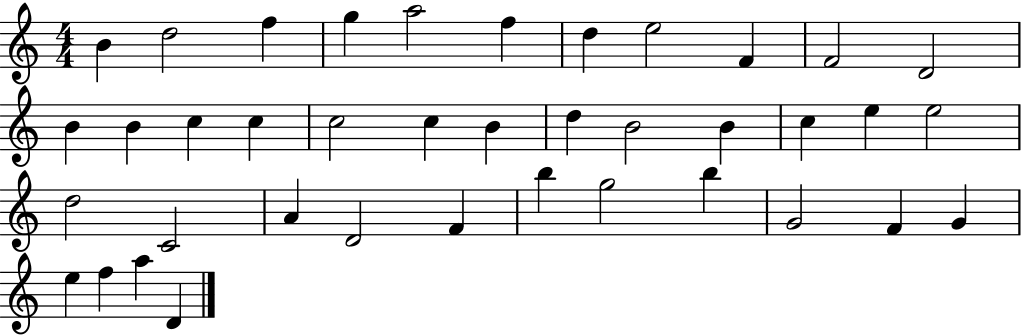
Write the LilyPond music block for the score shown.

{
  \clef treble
  \numericTimeSignature
  \time 4/4
  \key c \major
  b'4 d''2 f''4 | g''4 a''2 f''4 | d''4 e''2 f'4 | f'2 d'2 | \break b'4 b'4 c''4 c''4 | c''2 c''4 b'4 | d''4 b'2 b'4 | c''4 e''4 e''2 | \break d''2 c'2 | a'4 d'2 f'4 | b''4 g''2 b''4 | g'2 f'4 g'4 | \break e''4 f''4 a''4 d'4 | \bar "|."
}